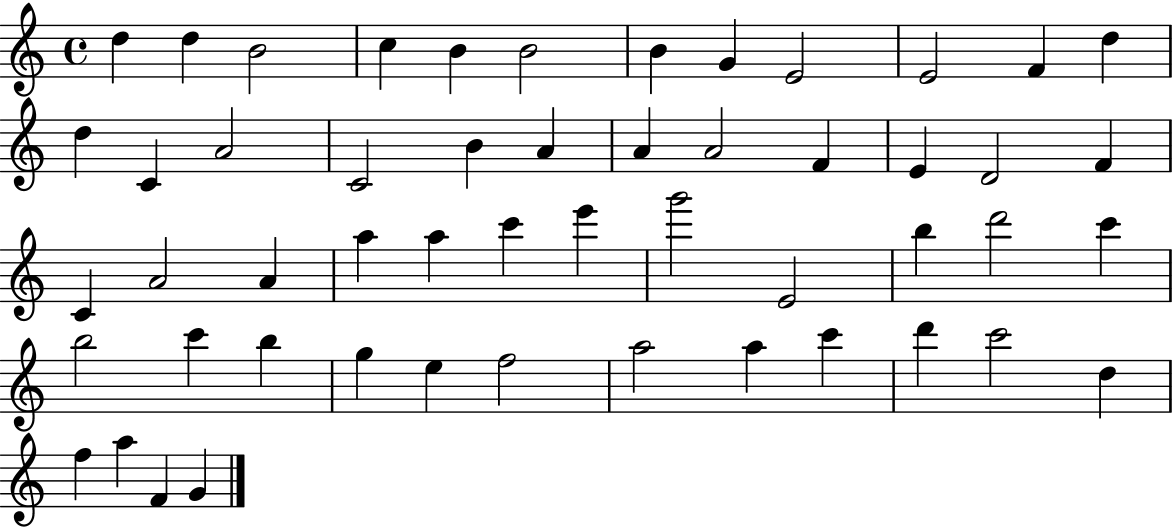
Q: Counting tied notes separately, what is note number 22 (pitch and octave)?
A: E4